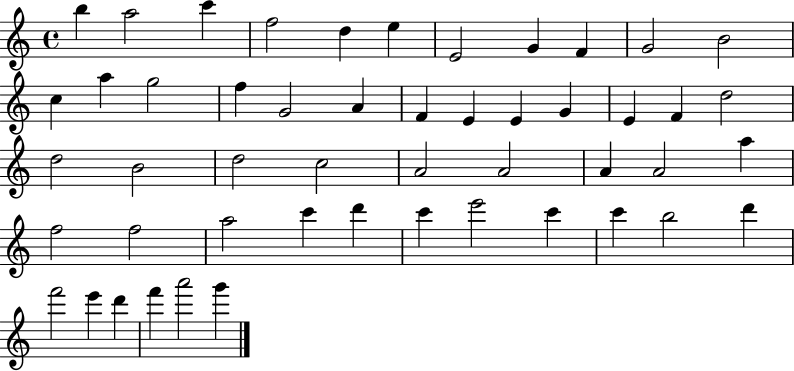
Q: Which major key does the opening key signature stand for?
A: C major